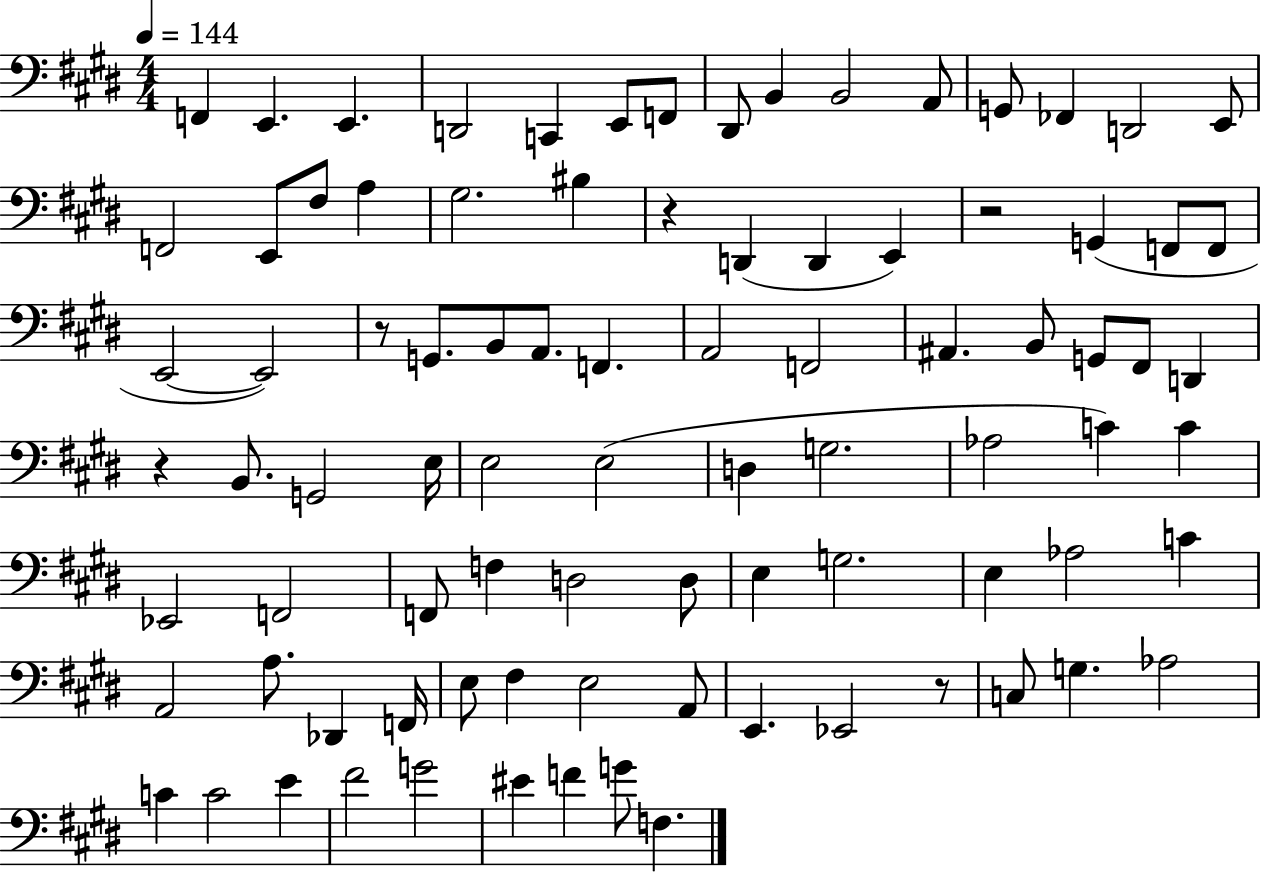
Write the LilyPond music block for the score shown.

{
  \clef bass
  \numericTimeSignature
  \time 4/4
  \key e \major
  \tempo 4 = 144
  f,4 e,4. e,4. | d,2 c,4 e,8 f,8 | dis,8 b,4 b,2 a,8 | g,8 fes,4 d,2 e,8 | \break f,2 e,8 fis8 a4 | gis2. bis4 | r4 d,4( d,4 e,4) | r2 g,4( f,8 f,8 | \break e,2~ e,2) | r8 g,8. b,8 a,8. f,4. | a,2 f,2 | ais,4. b,8 g,8 fis,8 d,4 | \break r4 b,8. g,2 e16 | e2 e2( | d4 g2. | aes2 c'4) c'4 | \break ees,2 f,2 | f,8 f4 d2 d8 | e4 g2. | e4 aes2 c'4 | \break a,2 a8. des,4 f,16 | e8 fis4 e2 a,8 | e,4. ees,2 r8 | c8 g4. aes2 | \break c'4 c'2 e'4 | fis'2 g'2 | eis'4 f'4 g'8 f4. | \bar "|."
}